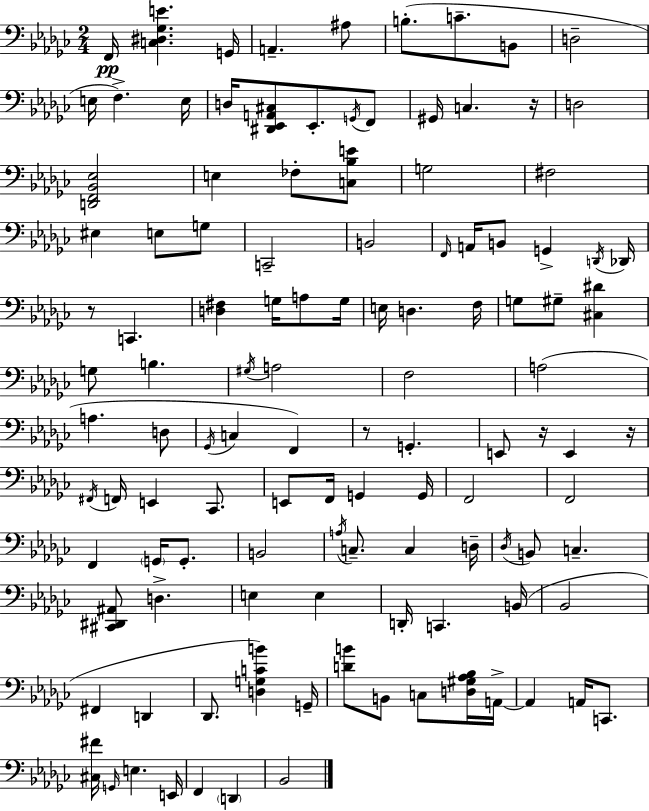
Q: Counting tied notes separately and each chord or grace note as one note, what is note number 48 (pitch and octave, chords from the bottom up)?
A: [C#3,D#4]